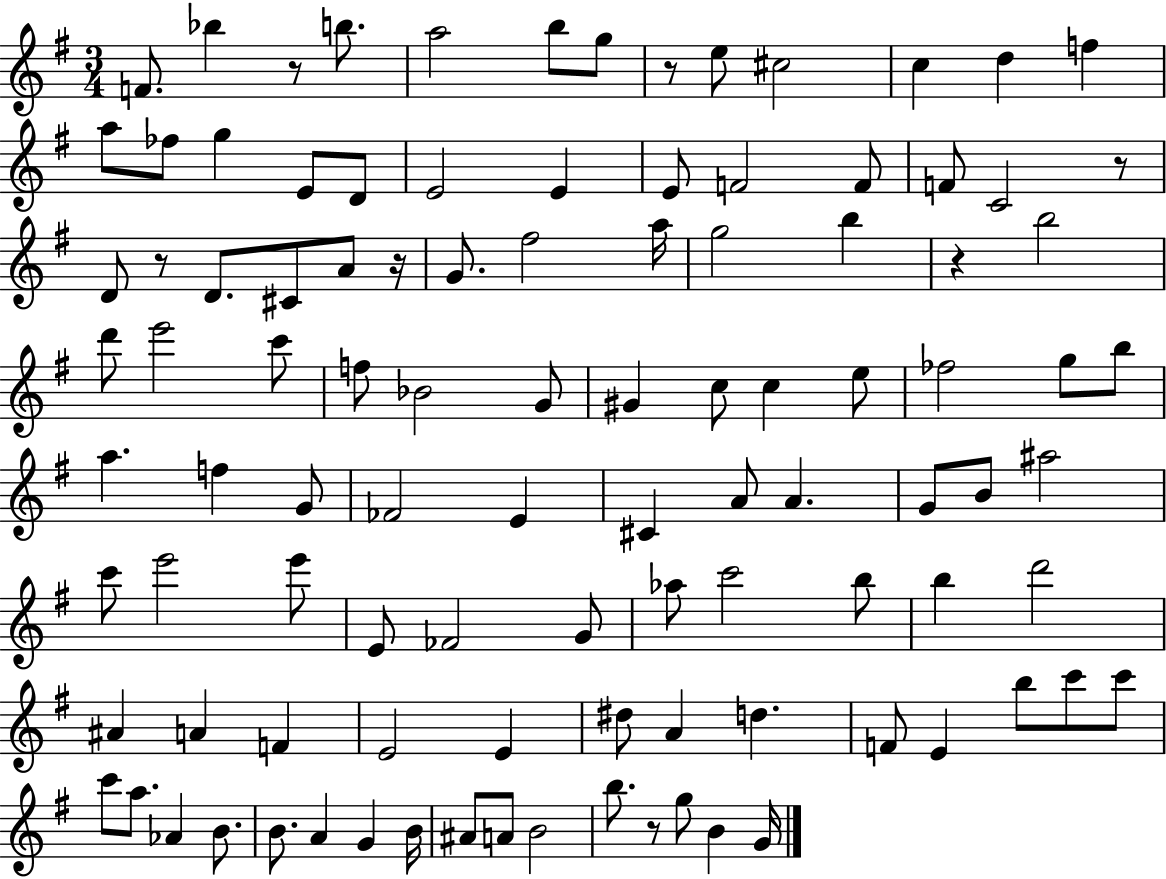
X:1
T:
M:3/4
L:1/8
K:G
=F3/2 _b2 z =b3/2 | a4 b g | z e ^c4 | c2 d2 =f2 |
a _f g2 E D | E4 E2 | E =F4 =F | =F C4 z |
D z D3/2 ^C A z/2 | G3/2 f4 a/2 | g4 b2 | z2 b4 |
d' e'4 c' | =f _B4 G | ^G2 c c2 e | _f4 g b |
a3 =f2 G | _F4 E2 | ^C2 A A3 | G B ^a4 |
c' e'4 e' | E _F4 G | _a c'4 b | b2 d'4 |
^A2 =A2 =F2 | E4 E2 | ^d A2 =d3 | =F E2 b c' c' |
c' a3/2 _A2 B3/2 | B3/2 A2 G2 B/2 | ^A =A B4 | b3/2 z g B2 G/2 |]